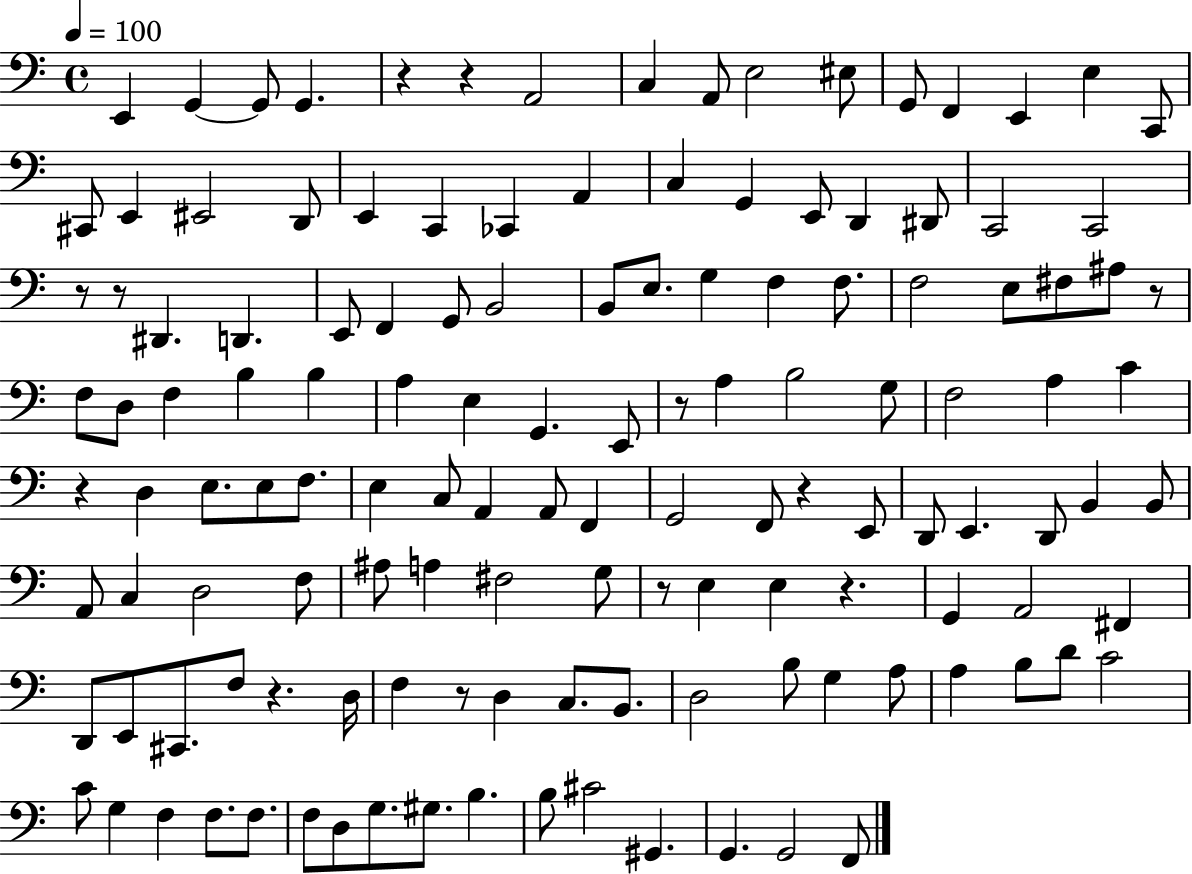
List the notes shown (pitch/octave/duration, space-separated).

E2/q G2/q G2/e G2/q. R/q R/q A2/h C3/q A2/e E3/h E#3/e G2/e F2/q E2/q E3/q C2/e C#2/e E2/q E#2/h D2/e E2/q C2/q Cb2/q A2/q C3/q G2/q E2/e D2/q D#2/e C2/h C2/h R/e R/e D#2/q. D2/q. E2/e F2/q G2/e B2/h B2/e E3/e. G3/q F3/q F3/e. F3/h E3/e F#3/e A#3/e R/e F3/e D3/e F3/q B3/q B3/q A3/q E3/q G2/q. E2/e R/e A3/q B3/h G3/e F3/h A3/q C4/q R/q D3/q E3/e. E3/e F3/e. E3/q C3/e A2/q A2/e F2/q G2/h F2/e R/q E2/e D2/e E2/q. D2/e B2/q B2/e A2/e C3/q D3/h F3/e A#3/e A3/q F#3/h G3/e R/e E3/q E3/q R/q. G2/q A2/h F#2/q D2/e E2/e C#2/e. F3/e R/q. D3/s F3/q R/e D3/q C3/e. B2/e. D3/h B3/e G3/q A3/e A3/q B3/e D4/e C4/h C4/e G3/q F3/q F3/e. F3/e. F3/e D3/e G3/e. G#3/e. B3/q. B3/e C#4/h G#2/q. G2/q. G2/h F2/e